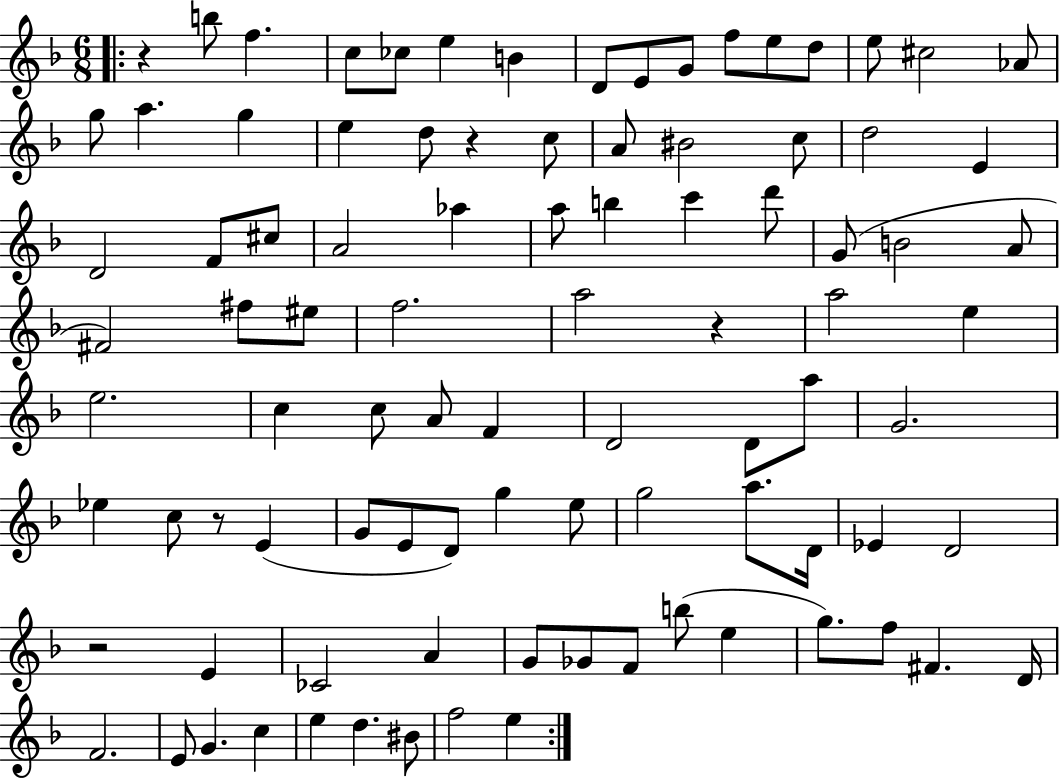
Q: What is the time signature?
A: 6/8